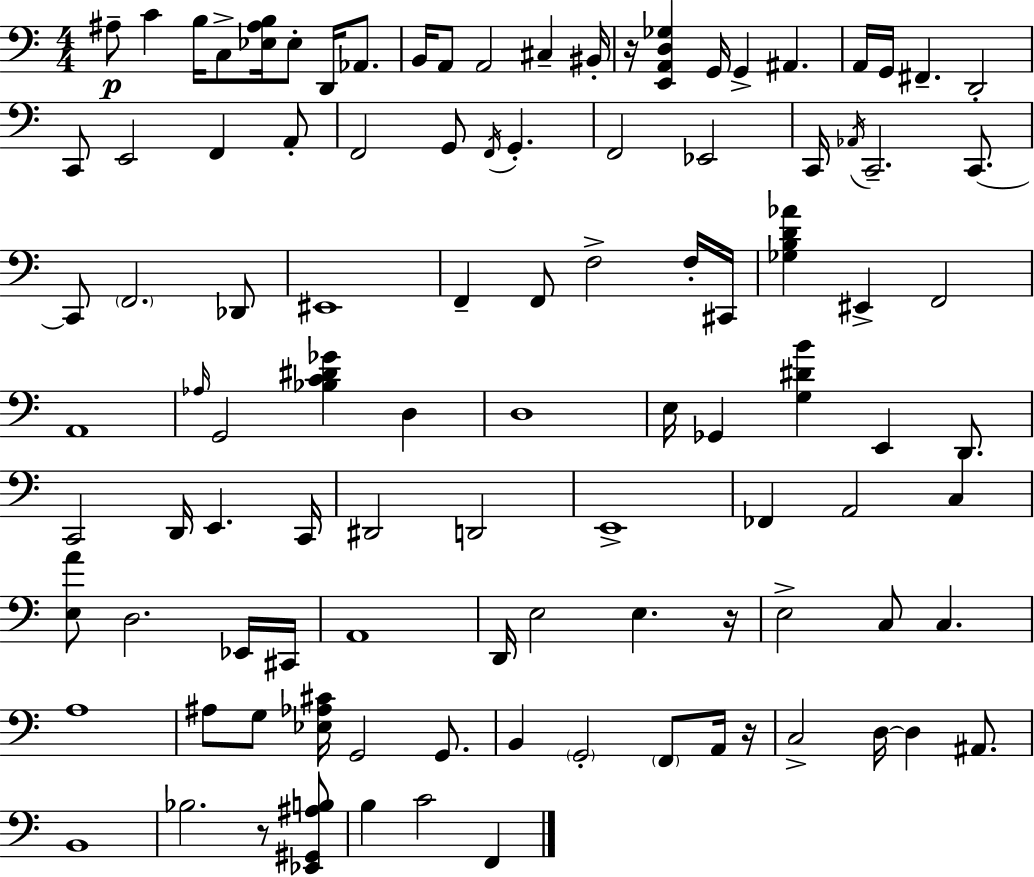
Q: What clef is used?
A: bass